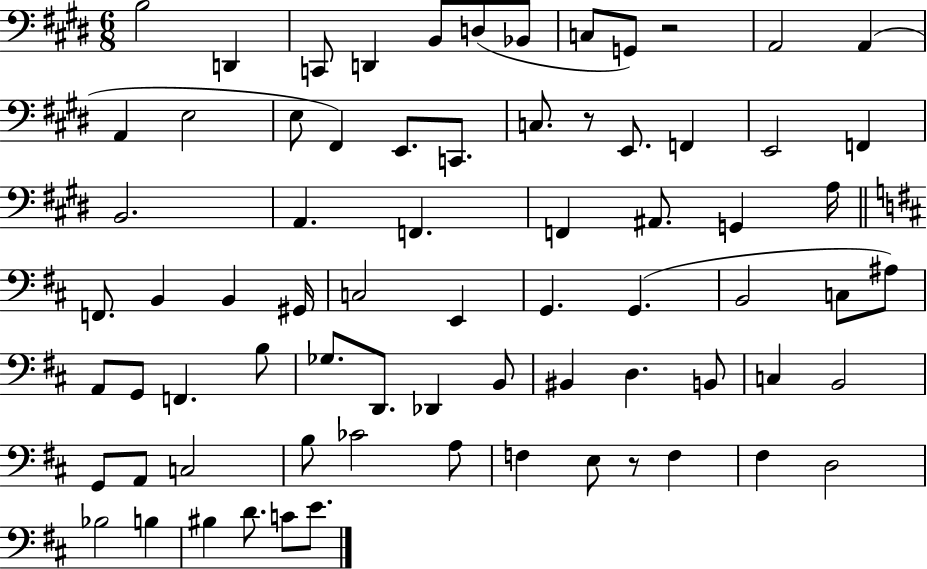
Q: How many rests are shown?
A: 3